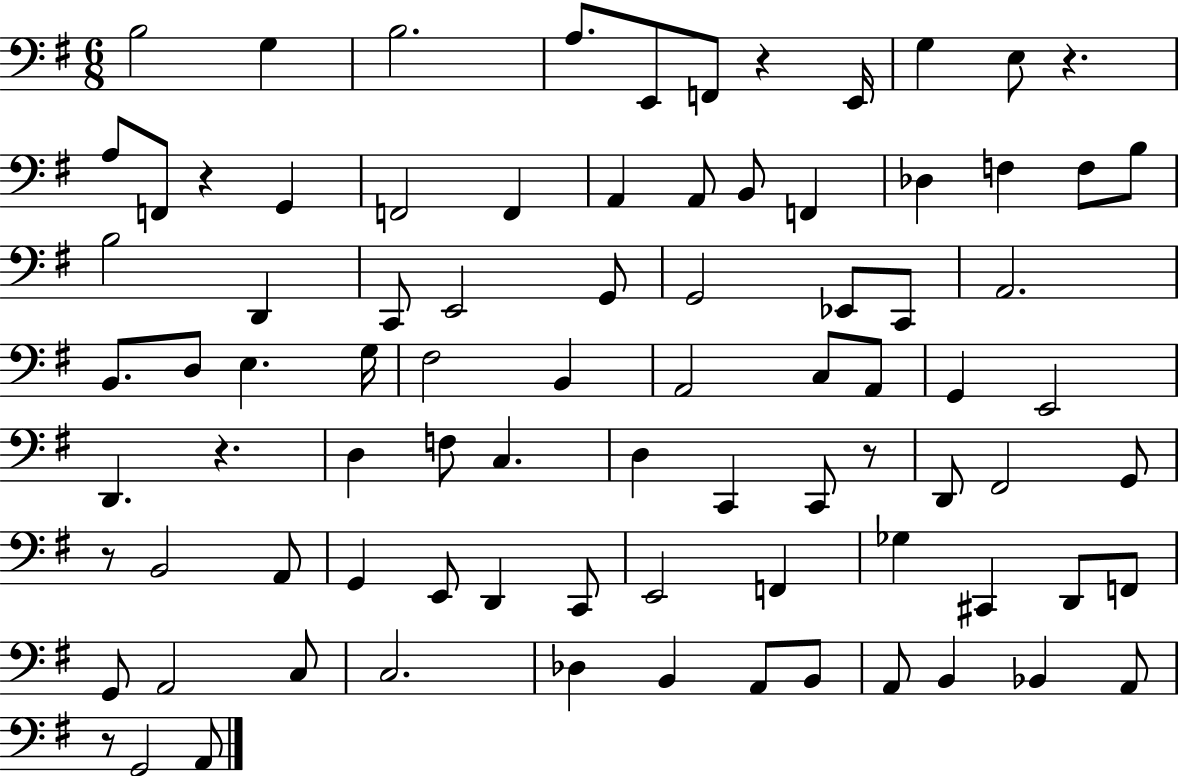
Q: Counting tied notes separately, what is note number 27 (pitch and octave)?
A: G2